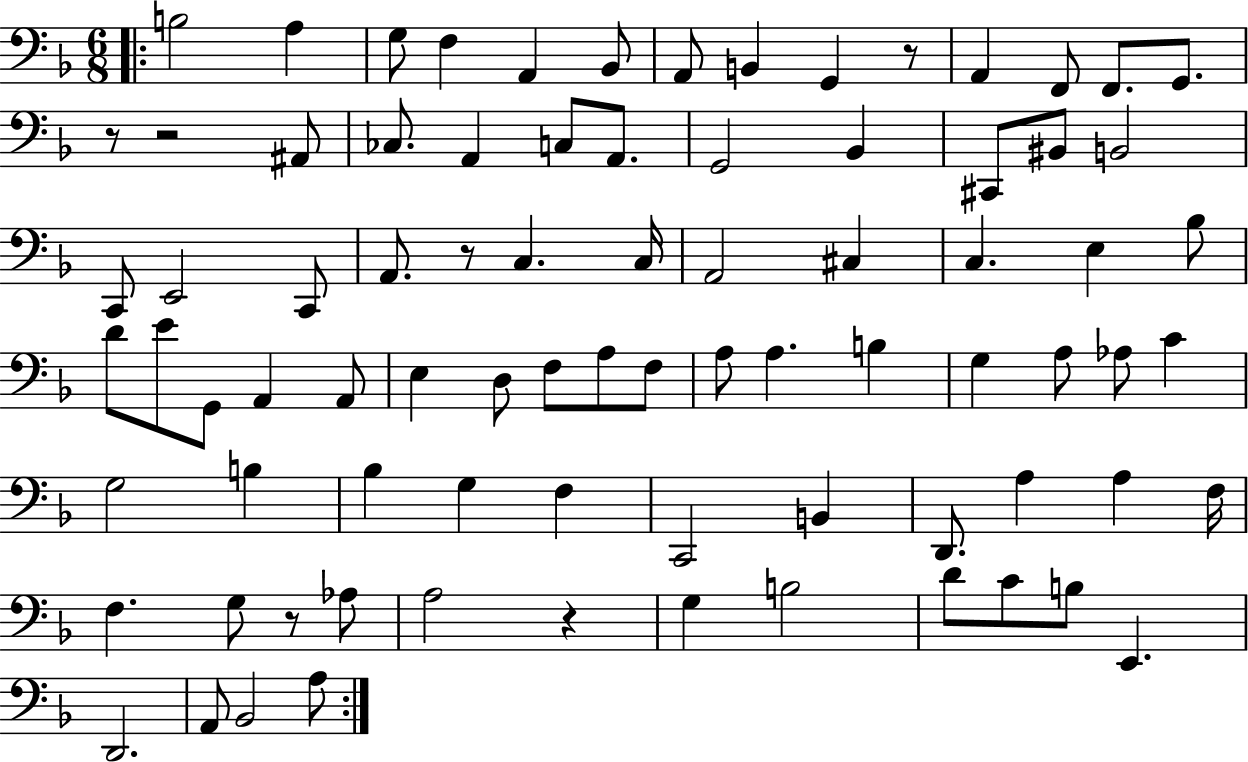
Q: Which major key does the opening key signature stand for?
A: F major